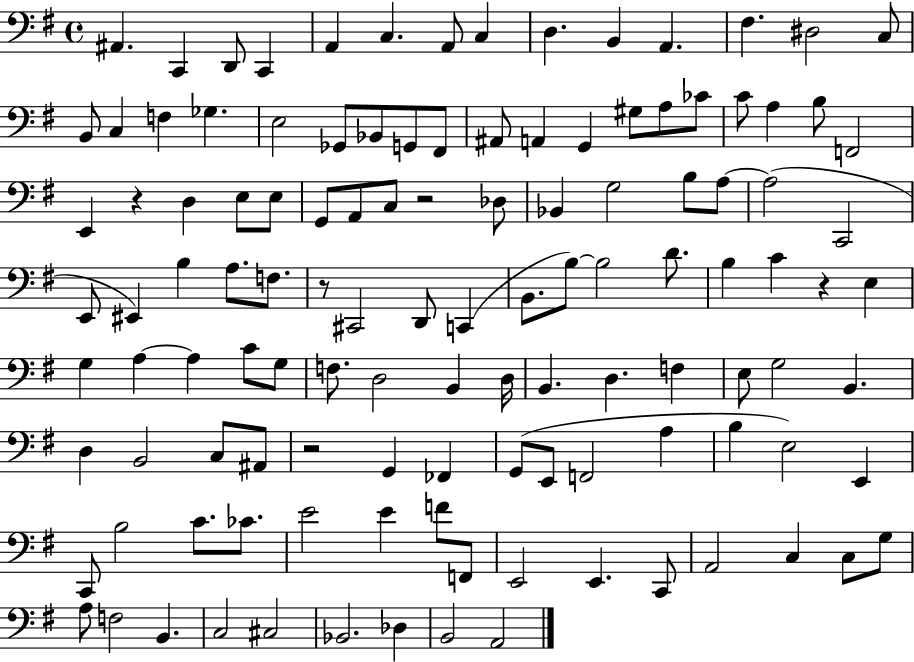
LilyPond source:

{
  \clef bass
  \time 4/4
  \defaultTimeSignature
  \key g \major
  ais,4. c,4 d,8 c,4 | a,4 c4. a,8 c4 | d4. b,4 a,4. | fis4. dis2 c8 | \break b,8 c4 f4 ges4. | e2 ges,8 bes,8 g,8 fis,8 | ais,8 a,4 g,4 gis8 a8 ces'8 | c'8 a4 b8 f,2 | \break e,4 r4 d4 e8 e8 | g,8 a,8 c8 r2 des8 | bes,4 g2 b8 a8~ | a2( c,2 | \break e,8 eis,4) b4 a8. f8. | r8 cis,2 d,8 c,4( | b,8. b8~) b2 d'8. | b4 c'4 r4 e4 | \break g4 a4~ a4 c'8 g8 | f8. d2 b,4 d16 | b,4. d4. f4 | e8 g2 b,4. | \break d4 b,2 c8 ais,8 | r2 g,4 fes,4 | g,8( e,8 f,2 a4 | b4 e2) e,4 | \break c,8 b2 c'8. ces'8. | e'2 e'4 f'8 f,8 | e,2 e,4. c,8 | a,2 c4 c8 g8 | \break a8 f2 b,4. | c2 cis2 | bes,2. des4 | b,2 a,2 | \break \bar "|."
}